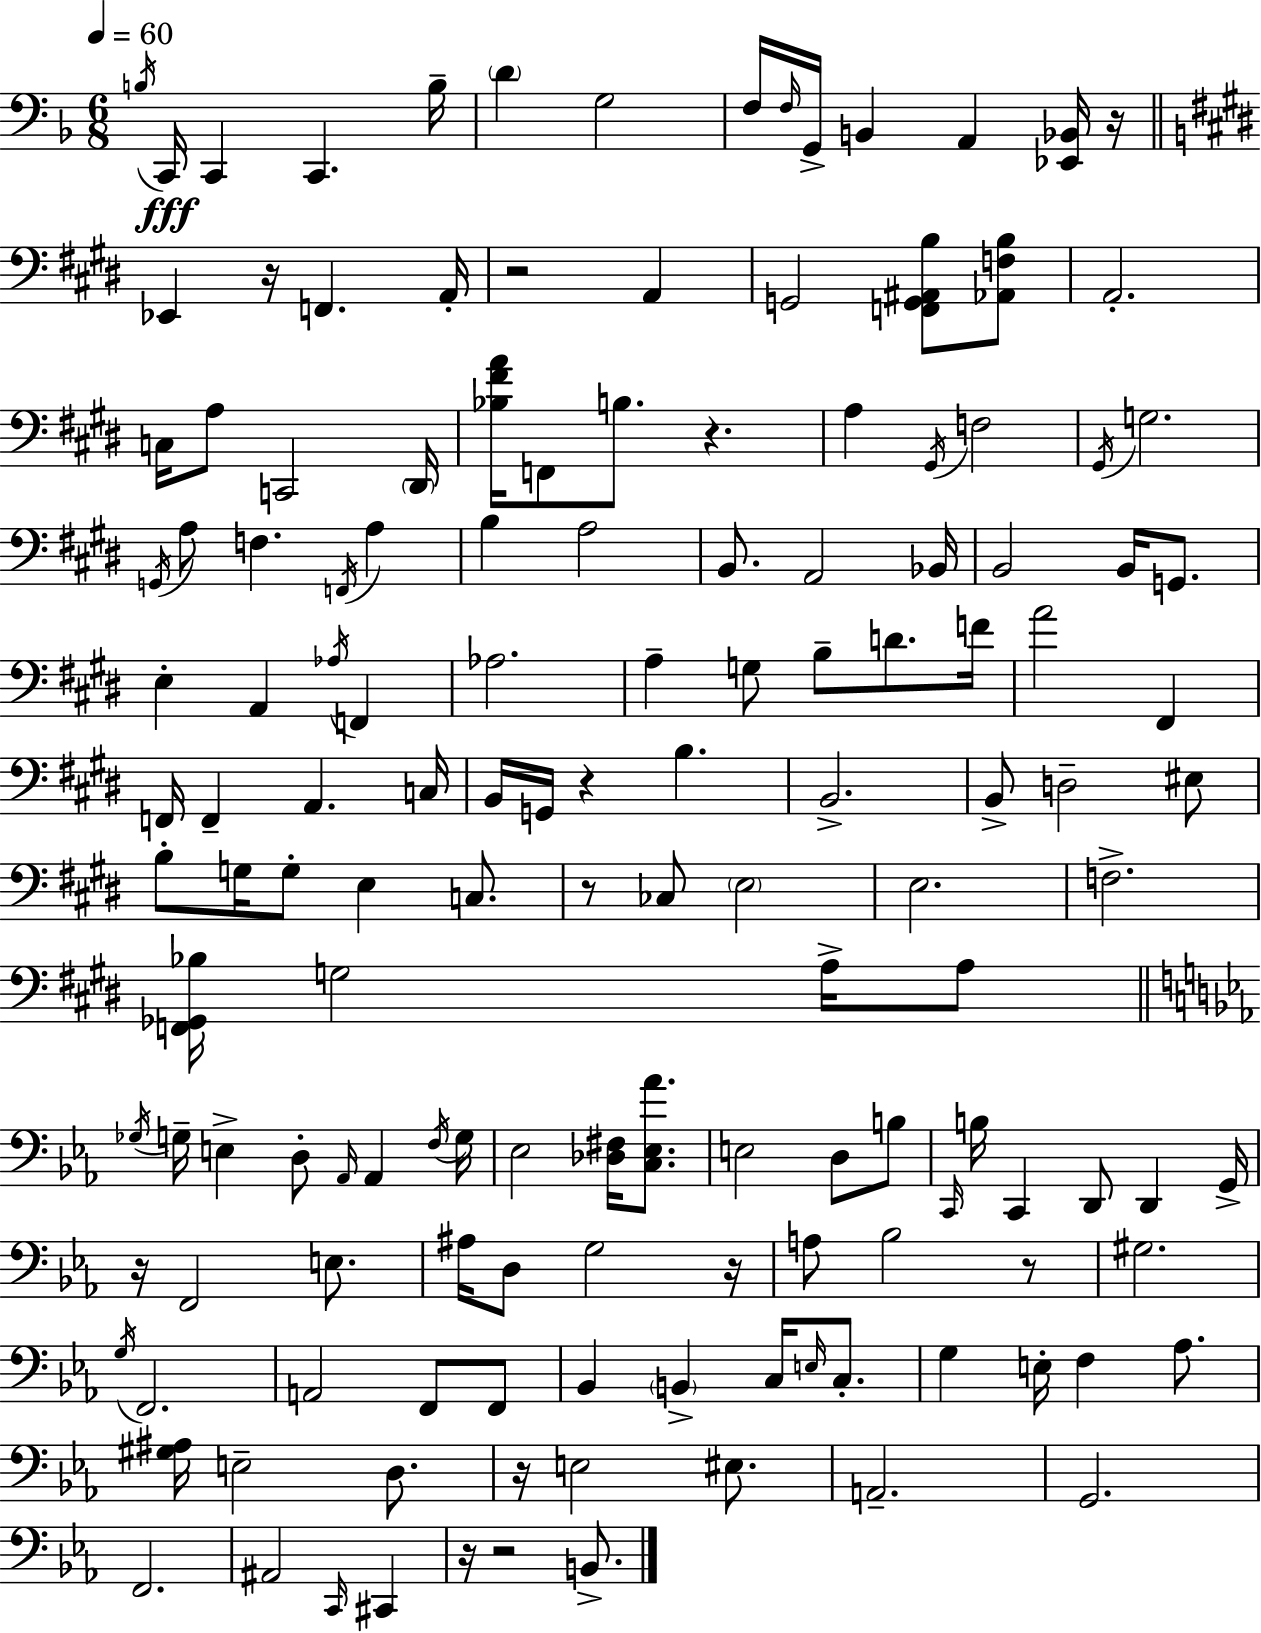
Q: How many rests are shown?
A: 12